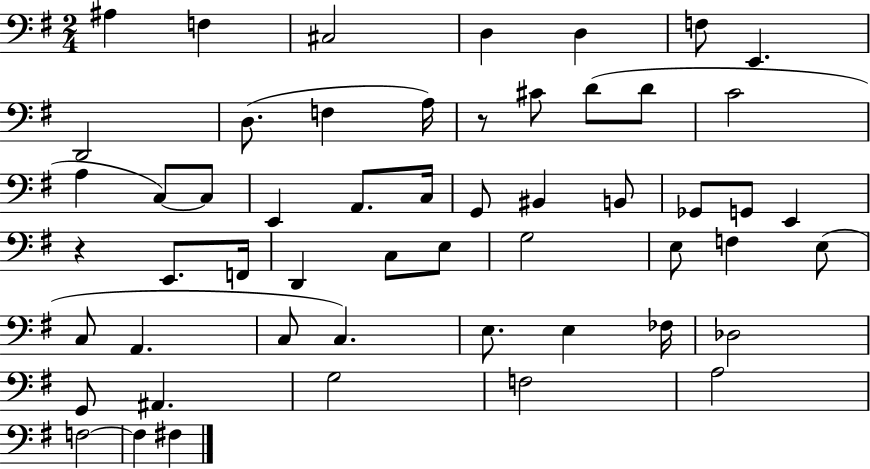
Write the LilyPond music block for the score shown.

{
  \clef bass
  \numericTimeSignature
  \time 2/4
  \key g \major
  ais4 f4 | cis2 | d4 d4 | f8 e,4. | \break d,2 | d8.( f4 a16) | r8 cis'8 d'8( d'8 | c'2 | \break a4 c8~) c8 | e,4 a,8. c16 | g,8 bis,4 b,8 | ges,8 g,8 e,4 | \break r4 e,8. f,16 | d,4 c8 e8 | g2 | e8 f4 e8( | \break c8 a,4. | c8 c4.) | e8. e4 fes16 | des2 | \break g,8 ais,4. | g2 | f2 | a2 | \break f2~ | f4 fis4 | \bar "|."
}